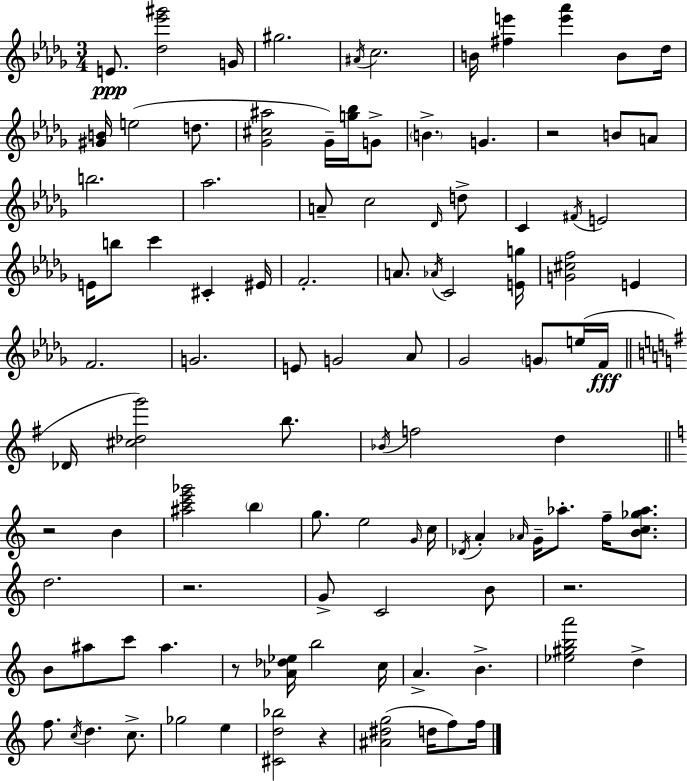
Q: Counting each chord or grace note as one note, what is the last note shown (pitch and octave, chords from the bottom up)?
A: F5